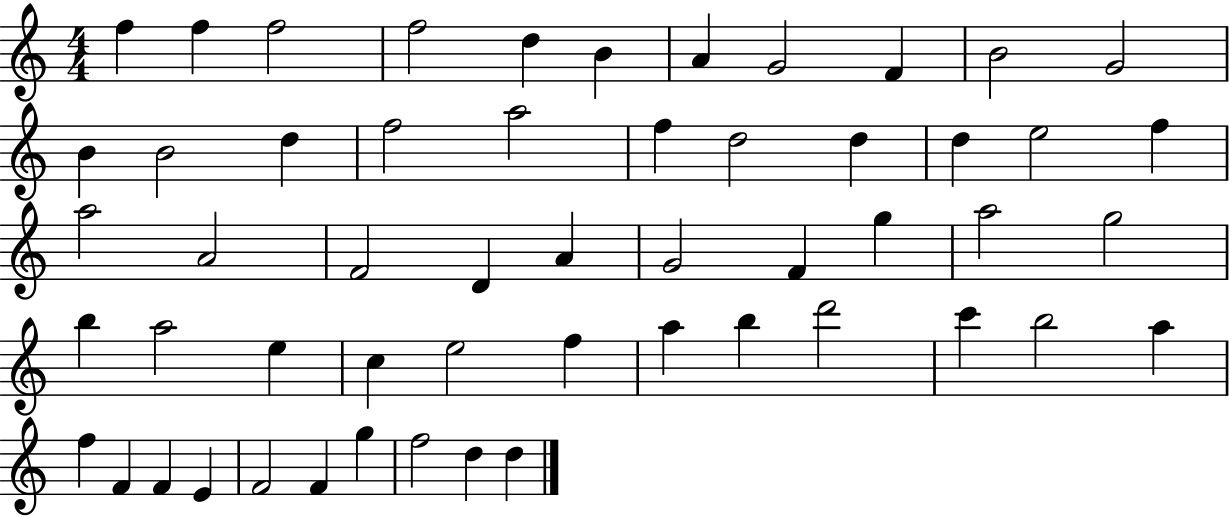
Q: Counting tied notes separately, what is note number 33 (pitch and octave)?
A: B5